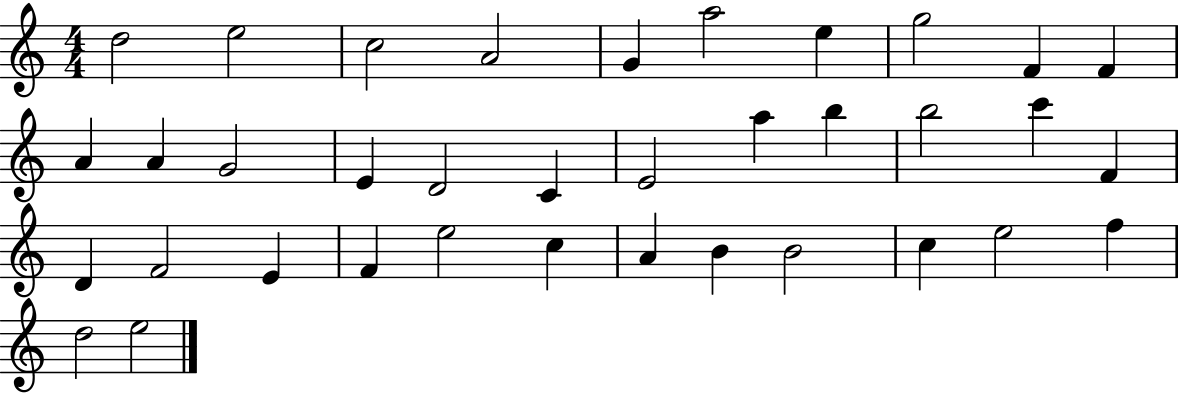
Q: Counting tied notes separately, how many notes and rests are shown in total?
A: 36